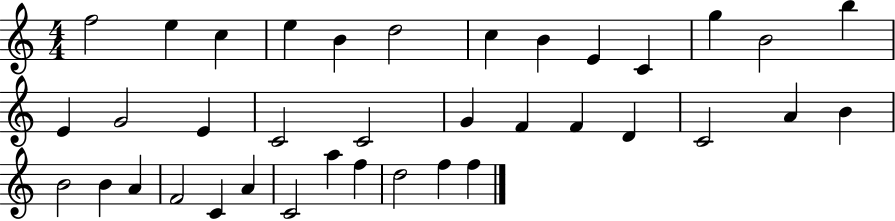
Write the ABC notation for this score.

X:1
T:
M:4/4
L:1/8
K:C
f4 e2 c2 | e2 B2 d4 | c2 B2 E2 C2 | g2 B4 b2 |
E2 G4 E2 | C4 C4 | G2 F2 F2 D2 | C4 A2 B2 |
B4 B2 A2 | F4 C2 A2 | C4 a2 f2 | d4 f2 f2 |]